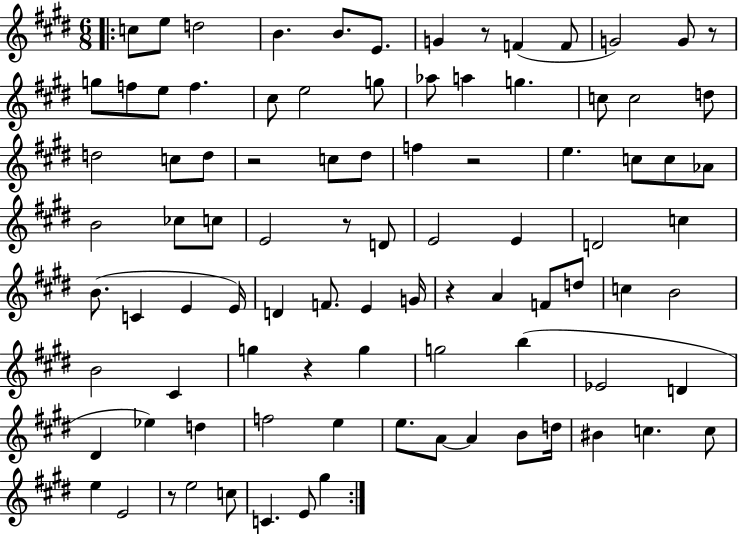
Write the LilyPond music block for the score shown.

{
  \clef treble
  \numericTimeSignature
  \time 6/8
  \key e \major
  \repeat volta 2 { \bar ".|:" c''8 e''8 d''2 | b'4. b'8. e'8. | g'4 r8 f'4( f'8 | g'2) g'8 r8 | \break g''8 f''8 e''8 f''4. | cis''8 e''2 g''8 | aes''8 a''4 g''4. | c''8 c''2 d''8 | \break d''2 c''8 d''8 | r2 c''8 dis''8 | f''4 r2 | e''4. c''8 c''8 aes'8 | \break b'2 ces''8 c''8 | e'2 r8 d'8 | e'2 e'4 | d'2 c''4 | \break b'8.( c'4 e'4 e'16) | d'4 f'8. e'4 g'16 | r4 a'4 f'8 d''8 | c''4 b'2 | \break b'2 cis'4 | g''4 r4 g''4 | g''2 b''4( | ees'2 d'4 | \break dis'4 ees''4) d''4 | f''2 e''4 | e''8. a'8~ a'4 b'8 d''16 | bis'4 c''4. c''8 | \break e''4 e'2 | r8 e''2 c''8 | c'4. e'8 gis''4 | }
}